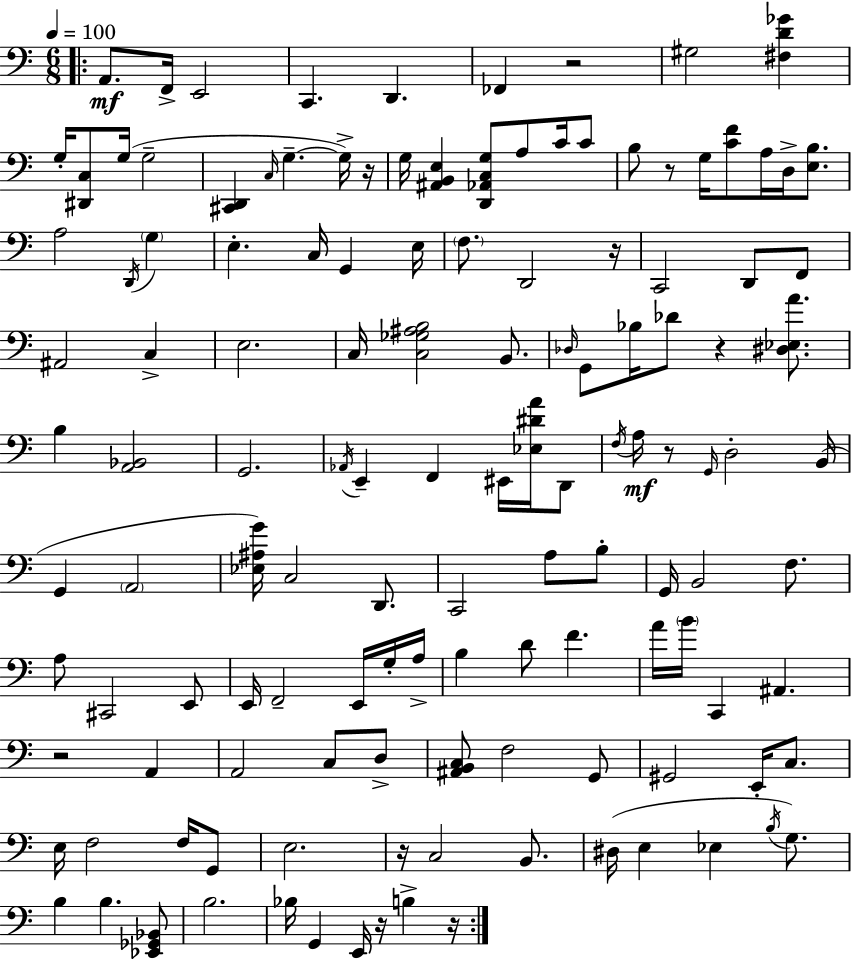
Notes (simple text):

A2/e. F2/s E2/h C2/q. D2/q. Fb2/q R/h G#3/h [F#3,D4,Gb4]/q G3/s [D#2,C3]/e G3/s G3/h [C#2,D2]/q {C3/s} G3/q. G3/s R/s G3/s [A#2,B2,E3]/q [D2,Ab2,C3,G3]/e A3/e C4/s C4/e B3/e R/e G3/s [C4,F4]/e A3/s D3/s [E3,B3]/e. A3/h {D2/s} G3/q E3/q. C3/s G2/q E3/s F3/e. D2/h R/s C2/h D2/e F2/e A#2/h C3/q E3/h. C3/s [C3,Gb3,A#3,B3]/h B2/e. {Db3/s} G2/e Bb3/s Db4/e R/q [D#3,Eb3,A4]/e. B3/q [A2,Bb2]/h G2/h. {Ab2/s} E2/q F2/q E#2/s [Eb3,D#4,A4]/s D2/e {F3/s} A3/s R/e {G2/s} D3/h B2/s G2/q A2/h [Eb3,A#3,G4]/s C3/h D2/e. C2/h A3/e B3/e G2/s B2/h F3/e. A3/e C#2/h E2/e E2/s F2/h E2/s G3/s A3/s B3/q D4/e F4/q. A4/s B4/s C2/q A#2/q. R/h A2/q A2/h C3/e D3/e [A#2,B2,C3]/e F3/h G2/e G#2/h E2/s C3/e. E3/s F3/h F3/s G2/e E3/h. R/s C3/h B2/e. D#3/s E3/q Eb3/q {B3/s} G3/e. B3/q B3/q. [Eb2,Gb2,Bb2]/e B3/h. Bb3/s G2/q E2/s R/s B3/q R/s